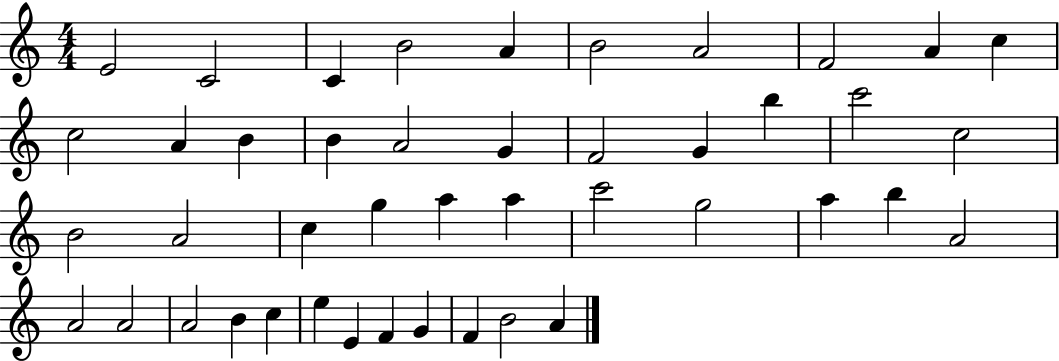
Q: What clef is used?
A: treble